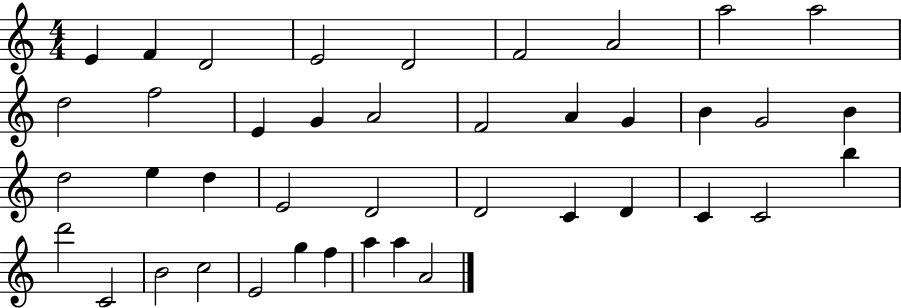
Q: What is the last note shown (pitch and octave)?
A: A4